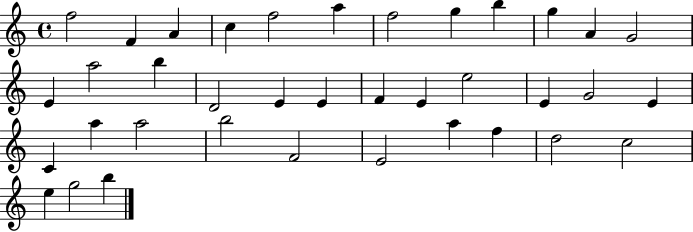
X:1
T:
M:C
L:1/8
K:C
f4 F2 A2 | c2 f4 a2 | f4 g2 b2 | g2 A2 G4 |
E2 a4 b2 | D4 E2 E2 | F2 E2 e4 | E2 G4 E2 |
C2 a2 a4 | b4 F4 | E4 a2 f2 | d4 c4 |
e2 g4 b2 |]